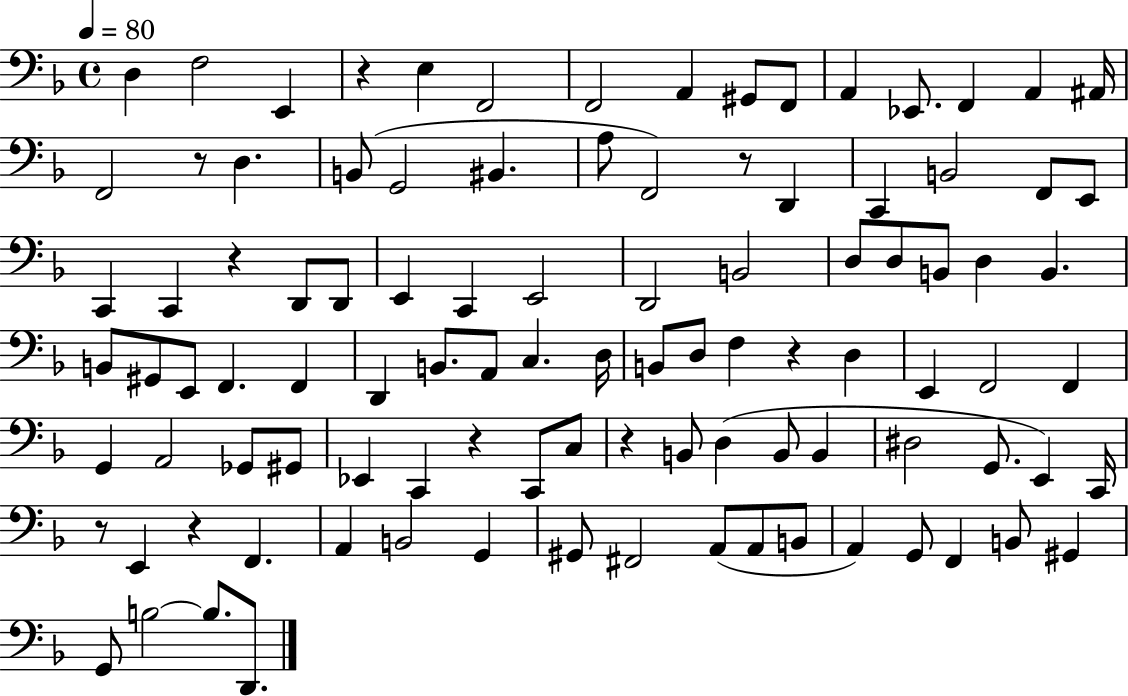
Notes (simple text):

D3/q F3/h E2/q R/q E3/q F2/h F2/h A2/q G#2/e F2/e A2/q Eb2/e. F2/q A2/q A#2/s F2/h R/e D3/q. B2/e G2/h B#2/q. A3/e F2/h R/e D2/q C2/q B2/h F2/e E2/e C2/q C2/q R/q D2/e D2/e E2/q C2/q E2/h D2/h B2/h D3/e D3/e B2/e D3/q B2/q. B2/e G#2/e E2/e F2/q. F2/q D2/q B2/e. A2/e C3/q. D3/s B2/e D3/e F3/q R/q D3/q E2/q F2/h F2/q G2/q A2/h Gb2/e G#2/e Eb2/q C2/q R/q C2/e C3/e R/q B2/e D3/q B2/e B2/q D#3/h G2/e. E2/q C2/s R/e E2/q R/q F2/q. A2/q B2/h G2/q G#2/e F#2/h A2/e A2/e B2/e A2/q G2/e F2/q B2/e G#2/q G2/e B3/h B3/e. D2/e.